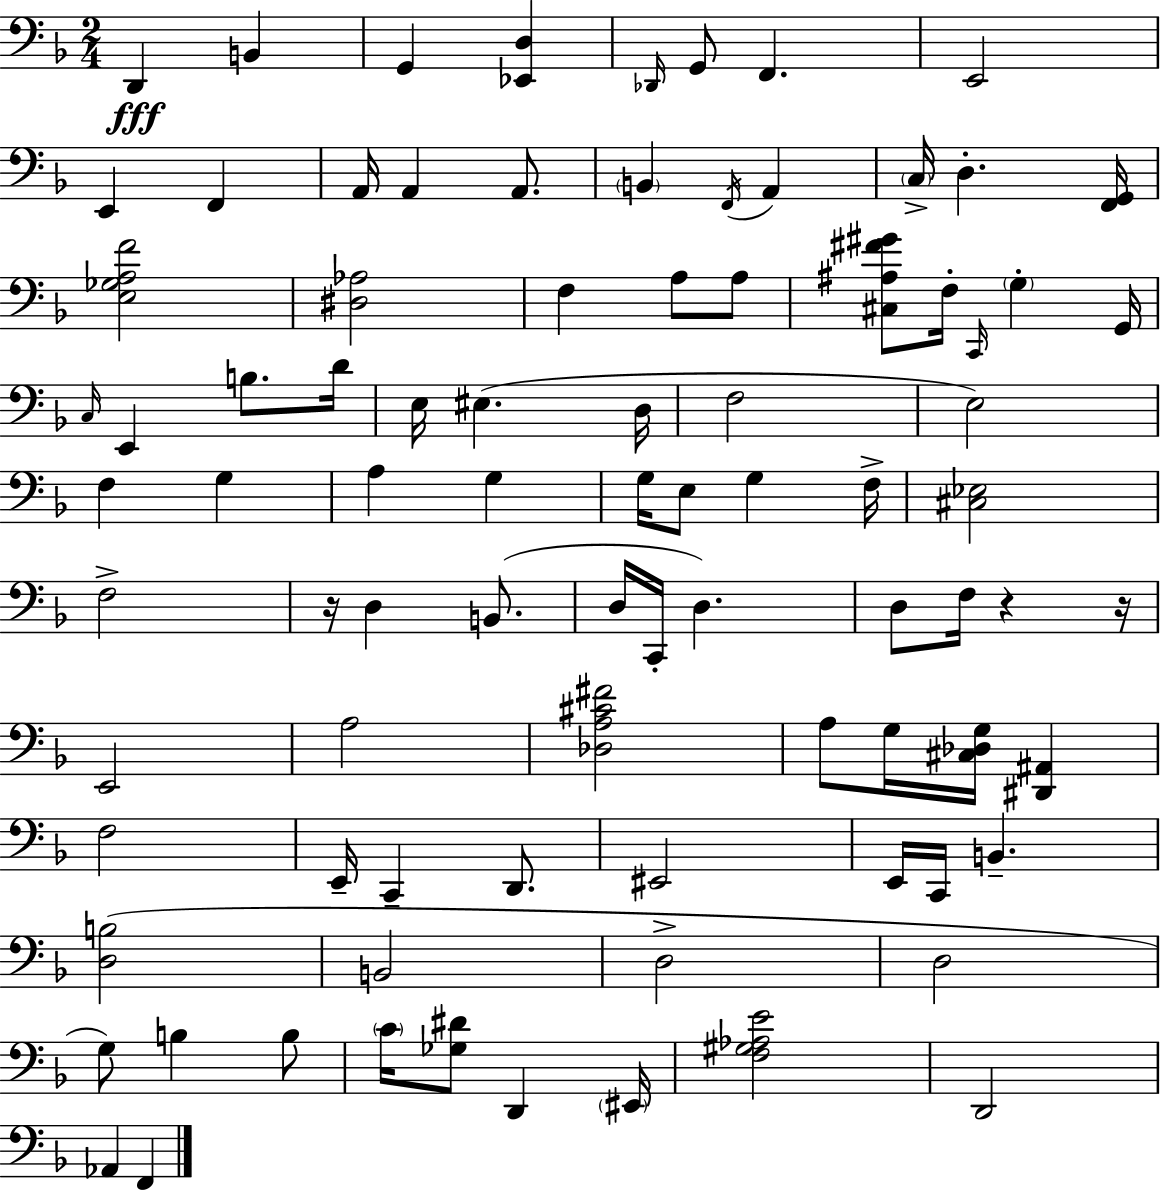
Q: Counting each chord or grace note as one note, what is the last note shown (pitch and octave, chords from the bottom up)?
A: F2